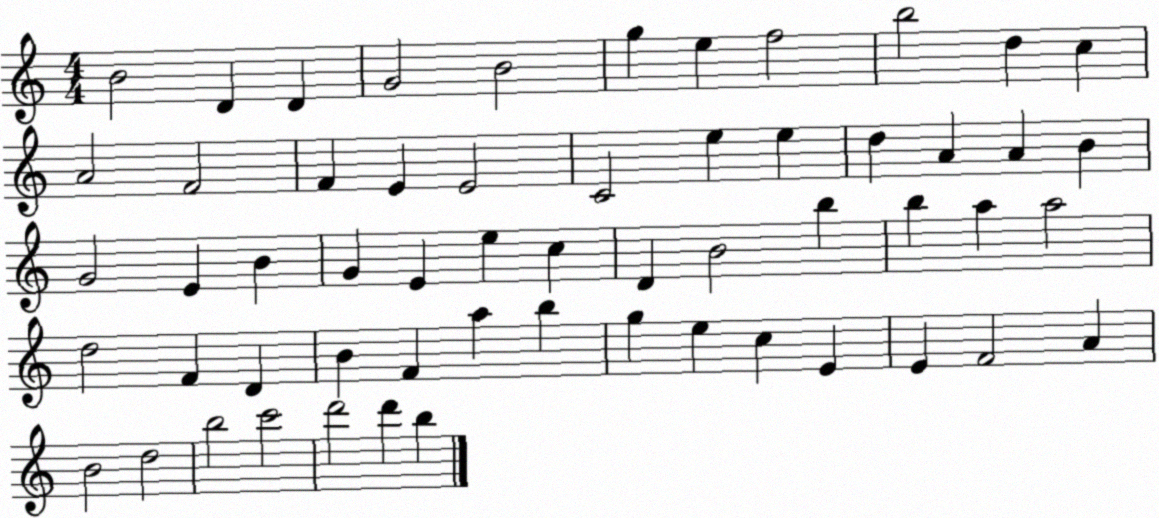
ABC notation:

X:1
T:
M:4/4
L:1/8
K:C
B4 D2 D2 | G4 B4 | g2 e2 f4 | b4 d2 c2 |
A4 F4 | F2 E2 E4 | C4 e2 e2 | d2 A2 A2 B2 |
G4 E2 B2 | G2 E2 e2 c2 | D2 B4 b2 | b2 a2 a4 |
d4 F2 D2 | B2 F2 a2 b2 | g2 e2 c2 E2 | E2 F4 A2 |
B4 d4 | b4 c'4 | d'4 d'2 b2 |]